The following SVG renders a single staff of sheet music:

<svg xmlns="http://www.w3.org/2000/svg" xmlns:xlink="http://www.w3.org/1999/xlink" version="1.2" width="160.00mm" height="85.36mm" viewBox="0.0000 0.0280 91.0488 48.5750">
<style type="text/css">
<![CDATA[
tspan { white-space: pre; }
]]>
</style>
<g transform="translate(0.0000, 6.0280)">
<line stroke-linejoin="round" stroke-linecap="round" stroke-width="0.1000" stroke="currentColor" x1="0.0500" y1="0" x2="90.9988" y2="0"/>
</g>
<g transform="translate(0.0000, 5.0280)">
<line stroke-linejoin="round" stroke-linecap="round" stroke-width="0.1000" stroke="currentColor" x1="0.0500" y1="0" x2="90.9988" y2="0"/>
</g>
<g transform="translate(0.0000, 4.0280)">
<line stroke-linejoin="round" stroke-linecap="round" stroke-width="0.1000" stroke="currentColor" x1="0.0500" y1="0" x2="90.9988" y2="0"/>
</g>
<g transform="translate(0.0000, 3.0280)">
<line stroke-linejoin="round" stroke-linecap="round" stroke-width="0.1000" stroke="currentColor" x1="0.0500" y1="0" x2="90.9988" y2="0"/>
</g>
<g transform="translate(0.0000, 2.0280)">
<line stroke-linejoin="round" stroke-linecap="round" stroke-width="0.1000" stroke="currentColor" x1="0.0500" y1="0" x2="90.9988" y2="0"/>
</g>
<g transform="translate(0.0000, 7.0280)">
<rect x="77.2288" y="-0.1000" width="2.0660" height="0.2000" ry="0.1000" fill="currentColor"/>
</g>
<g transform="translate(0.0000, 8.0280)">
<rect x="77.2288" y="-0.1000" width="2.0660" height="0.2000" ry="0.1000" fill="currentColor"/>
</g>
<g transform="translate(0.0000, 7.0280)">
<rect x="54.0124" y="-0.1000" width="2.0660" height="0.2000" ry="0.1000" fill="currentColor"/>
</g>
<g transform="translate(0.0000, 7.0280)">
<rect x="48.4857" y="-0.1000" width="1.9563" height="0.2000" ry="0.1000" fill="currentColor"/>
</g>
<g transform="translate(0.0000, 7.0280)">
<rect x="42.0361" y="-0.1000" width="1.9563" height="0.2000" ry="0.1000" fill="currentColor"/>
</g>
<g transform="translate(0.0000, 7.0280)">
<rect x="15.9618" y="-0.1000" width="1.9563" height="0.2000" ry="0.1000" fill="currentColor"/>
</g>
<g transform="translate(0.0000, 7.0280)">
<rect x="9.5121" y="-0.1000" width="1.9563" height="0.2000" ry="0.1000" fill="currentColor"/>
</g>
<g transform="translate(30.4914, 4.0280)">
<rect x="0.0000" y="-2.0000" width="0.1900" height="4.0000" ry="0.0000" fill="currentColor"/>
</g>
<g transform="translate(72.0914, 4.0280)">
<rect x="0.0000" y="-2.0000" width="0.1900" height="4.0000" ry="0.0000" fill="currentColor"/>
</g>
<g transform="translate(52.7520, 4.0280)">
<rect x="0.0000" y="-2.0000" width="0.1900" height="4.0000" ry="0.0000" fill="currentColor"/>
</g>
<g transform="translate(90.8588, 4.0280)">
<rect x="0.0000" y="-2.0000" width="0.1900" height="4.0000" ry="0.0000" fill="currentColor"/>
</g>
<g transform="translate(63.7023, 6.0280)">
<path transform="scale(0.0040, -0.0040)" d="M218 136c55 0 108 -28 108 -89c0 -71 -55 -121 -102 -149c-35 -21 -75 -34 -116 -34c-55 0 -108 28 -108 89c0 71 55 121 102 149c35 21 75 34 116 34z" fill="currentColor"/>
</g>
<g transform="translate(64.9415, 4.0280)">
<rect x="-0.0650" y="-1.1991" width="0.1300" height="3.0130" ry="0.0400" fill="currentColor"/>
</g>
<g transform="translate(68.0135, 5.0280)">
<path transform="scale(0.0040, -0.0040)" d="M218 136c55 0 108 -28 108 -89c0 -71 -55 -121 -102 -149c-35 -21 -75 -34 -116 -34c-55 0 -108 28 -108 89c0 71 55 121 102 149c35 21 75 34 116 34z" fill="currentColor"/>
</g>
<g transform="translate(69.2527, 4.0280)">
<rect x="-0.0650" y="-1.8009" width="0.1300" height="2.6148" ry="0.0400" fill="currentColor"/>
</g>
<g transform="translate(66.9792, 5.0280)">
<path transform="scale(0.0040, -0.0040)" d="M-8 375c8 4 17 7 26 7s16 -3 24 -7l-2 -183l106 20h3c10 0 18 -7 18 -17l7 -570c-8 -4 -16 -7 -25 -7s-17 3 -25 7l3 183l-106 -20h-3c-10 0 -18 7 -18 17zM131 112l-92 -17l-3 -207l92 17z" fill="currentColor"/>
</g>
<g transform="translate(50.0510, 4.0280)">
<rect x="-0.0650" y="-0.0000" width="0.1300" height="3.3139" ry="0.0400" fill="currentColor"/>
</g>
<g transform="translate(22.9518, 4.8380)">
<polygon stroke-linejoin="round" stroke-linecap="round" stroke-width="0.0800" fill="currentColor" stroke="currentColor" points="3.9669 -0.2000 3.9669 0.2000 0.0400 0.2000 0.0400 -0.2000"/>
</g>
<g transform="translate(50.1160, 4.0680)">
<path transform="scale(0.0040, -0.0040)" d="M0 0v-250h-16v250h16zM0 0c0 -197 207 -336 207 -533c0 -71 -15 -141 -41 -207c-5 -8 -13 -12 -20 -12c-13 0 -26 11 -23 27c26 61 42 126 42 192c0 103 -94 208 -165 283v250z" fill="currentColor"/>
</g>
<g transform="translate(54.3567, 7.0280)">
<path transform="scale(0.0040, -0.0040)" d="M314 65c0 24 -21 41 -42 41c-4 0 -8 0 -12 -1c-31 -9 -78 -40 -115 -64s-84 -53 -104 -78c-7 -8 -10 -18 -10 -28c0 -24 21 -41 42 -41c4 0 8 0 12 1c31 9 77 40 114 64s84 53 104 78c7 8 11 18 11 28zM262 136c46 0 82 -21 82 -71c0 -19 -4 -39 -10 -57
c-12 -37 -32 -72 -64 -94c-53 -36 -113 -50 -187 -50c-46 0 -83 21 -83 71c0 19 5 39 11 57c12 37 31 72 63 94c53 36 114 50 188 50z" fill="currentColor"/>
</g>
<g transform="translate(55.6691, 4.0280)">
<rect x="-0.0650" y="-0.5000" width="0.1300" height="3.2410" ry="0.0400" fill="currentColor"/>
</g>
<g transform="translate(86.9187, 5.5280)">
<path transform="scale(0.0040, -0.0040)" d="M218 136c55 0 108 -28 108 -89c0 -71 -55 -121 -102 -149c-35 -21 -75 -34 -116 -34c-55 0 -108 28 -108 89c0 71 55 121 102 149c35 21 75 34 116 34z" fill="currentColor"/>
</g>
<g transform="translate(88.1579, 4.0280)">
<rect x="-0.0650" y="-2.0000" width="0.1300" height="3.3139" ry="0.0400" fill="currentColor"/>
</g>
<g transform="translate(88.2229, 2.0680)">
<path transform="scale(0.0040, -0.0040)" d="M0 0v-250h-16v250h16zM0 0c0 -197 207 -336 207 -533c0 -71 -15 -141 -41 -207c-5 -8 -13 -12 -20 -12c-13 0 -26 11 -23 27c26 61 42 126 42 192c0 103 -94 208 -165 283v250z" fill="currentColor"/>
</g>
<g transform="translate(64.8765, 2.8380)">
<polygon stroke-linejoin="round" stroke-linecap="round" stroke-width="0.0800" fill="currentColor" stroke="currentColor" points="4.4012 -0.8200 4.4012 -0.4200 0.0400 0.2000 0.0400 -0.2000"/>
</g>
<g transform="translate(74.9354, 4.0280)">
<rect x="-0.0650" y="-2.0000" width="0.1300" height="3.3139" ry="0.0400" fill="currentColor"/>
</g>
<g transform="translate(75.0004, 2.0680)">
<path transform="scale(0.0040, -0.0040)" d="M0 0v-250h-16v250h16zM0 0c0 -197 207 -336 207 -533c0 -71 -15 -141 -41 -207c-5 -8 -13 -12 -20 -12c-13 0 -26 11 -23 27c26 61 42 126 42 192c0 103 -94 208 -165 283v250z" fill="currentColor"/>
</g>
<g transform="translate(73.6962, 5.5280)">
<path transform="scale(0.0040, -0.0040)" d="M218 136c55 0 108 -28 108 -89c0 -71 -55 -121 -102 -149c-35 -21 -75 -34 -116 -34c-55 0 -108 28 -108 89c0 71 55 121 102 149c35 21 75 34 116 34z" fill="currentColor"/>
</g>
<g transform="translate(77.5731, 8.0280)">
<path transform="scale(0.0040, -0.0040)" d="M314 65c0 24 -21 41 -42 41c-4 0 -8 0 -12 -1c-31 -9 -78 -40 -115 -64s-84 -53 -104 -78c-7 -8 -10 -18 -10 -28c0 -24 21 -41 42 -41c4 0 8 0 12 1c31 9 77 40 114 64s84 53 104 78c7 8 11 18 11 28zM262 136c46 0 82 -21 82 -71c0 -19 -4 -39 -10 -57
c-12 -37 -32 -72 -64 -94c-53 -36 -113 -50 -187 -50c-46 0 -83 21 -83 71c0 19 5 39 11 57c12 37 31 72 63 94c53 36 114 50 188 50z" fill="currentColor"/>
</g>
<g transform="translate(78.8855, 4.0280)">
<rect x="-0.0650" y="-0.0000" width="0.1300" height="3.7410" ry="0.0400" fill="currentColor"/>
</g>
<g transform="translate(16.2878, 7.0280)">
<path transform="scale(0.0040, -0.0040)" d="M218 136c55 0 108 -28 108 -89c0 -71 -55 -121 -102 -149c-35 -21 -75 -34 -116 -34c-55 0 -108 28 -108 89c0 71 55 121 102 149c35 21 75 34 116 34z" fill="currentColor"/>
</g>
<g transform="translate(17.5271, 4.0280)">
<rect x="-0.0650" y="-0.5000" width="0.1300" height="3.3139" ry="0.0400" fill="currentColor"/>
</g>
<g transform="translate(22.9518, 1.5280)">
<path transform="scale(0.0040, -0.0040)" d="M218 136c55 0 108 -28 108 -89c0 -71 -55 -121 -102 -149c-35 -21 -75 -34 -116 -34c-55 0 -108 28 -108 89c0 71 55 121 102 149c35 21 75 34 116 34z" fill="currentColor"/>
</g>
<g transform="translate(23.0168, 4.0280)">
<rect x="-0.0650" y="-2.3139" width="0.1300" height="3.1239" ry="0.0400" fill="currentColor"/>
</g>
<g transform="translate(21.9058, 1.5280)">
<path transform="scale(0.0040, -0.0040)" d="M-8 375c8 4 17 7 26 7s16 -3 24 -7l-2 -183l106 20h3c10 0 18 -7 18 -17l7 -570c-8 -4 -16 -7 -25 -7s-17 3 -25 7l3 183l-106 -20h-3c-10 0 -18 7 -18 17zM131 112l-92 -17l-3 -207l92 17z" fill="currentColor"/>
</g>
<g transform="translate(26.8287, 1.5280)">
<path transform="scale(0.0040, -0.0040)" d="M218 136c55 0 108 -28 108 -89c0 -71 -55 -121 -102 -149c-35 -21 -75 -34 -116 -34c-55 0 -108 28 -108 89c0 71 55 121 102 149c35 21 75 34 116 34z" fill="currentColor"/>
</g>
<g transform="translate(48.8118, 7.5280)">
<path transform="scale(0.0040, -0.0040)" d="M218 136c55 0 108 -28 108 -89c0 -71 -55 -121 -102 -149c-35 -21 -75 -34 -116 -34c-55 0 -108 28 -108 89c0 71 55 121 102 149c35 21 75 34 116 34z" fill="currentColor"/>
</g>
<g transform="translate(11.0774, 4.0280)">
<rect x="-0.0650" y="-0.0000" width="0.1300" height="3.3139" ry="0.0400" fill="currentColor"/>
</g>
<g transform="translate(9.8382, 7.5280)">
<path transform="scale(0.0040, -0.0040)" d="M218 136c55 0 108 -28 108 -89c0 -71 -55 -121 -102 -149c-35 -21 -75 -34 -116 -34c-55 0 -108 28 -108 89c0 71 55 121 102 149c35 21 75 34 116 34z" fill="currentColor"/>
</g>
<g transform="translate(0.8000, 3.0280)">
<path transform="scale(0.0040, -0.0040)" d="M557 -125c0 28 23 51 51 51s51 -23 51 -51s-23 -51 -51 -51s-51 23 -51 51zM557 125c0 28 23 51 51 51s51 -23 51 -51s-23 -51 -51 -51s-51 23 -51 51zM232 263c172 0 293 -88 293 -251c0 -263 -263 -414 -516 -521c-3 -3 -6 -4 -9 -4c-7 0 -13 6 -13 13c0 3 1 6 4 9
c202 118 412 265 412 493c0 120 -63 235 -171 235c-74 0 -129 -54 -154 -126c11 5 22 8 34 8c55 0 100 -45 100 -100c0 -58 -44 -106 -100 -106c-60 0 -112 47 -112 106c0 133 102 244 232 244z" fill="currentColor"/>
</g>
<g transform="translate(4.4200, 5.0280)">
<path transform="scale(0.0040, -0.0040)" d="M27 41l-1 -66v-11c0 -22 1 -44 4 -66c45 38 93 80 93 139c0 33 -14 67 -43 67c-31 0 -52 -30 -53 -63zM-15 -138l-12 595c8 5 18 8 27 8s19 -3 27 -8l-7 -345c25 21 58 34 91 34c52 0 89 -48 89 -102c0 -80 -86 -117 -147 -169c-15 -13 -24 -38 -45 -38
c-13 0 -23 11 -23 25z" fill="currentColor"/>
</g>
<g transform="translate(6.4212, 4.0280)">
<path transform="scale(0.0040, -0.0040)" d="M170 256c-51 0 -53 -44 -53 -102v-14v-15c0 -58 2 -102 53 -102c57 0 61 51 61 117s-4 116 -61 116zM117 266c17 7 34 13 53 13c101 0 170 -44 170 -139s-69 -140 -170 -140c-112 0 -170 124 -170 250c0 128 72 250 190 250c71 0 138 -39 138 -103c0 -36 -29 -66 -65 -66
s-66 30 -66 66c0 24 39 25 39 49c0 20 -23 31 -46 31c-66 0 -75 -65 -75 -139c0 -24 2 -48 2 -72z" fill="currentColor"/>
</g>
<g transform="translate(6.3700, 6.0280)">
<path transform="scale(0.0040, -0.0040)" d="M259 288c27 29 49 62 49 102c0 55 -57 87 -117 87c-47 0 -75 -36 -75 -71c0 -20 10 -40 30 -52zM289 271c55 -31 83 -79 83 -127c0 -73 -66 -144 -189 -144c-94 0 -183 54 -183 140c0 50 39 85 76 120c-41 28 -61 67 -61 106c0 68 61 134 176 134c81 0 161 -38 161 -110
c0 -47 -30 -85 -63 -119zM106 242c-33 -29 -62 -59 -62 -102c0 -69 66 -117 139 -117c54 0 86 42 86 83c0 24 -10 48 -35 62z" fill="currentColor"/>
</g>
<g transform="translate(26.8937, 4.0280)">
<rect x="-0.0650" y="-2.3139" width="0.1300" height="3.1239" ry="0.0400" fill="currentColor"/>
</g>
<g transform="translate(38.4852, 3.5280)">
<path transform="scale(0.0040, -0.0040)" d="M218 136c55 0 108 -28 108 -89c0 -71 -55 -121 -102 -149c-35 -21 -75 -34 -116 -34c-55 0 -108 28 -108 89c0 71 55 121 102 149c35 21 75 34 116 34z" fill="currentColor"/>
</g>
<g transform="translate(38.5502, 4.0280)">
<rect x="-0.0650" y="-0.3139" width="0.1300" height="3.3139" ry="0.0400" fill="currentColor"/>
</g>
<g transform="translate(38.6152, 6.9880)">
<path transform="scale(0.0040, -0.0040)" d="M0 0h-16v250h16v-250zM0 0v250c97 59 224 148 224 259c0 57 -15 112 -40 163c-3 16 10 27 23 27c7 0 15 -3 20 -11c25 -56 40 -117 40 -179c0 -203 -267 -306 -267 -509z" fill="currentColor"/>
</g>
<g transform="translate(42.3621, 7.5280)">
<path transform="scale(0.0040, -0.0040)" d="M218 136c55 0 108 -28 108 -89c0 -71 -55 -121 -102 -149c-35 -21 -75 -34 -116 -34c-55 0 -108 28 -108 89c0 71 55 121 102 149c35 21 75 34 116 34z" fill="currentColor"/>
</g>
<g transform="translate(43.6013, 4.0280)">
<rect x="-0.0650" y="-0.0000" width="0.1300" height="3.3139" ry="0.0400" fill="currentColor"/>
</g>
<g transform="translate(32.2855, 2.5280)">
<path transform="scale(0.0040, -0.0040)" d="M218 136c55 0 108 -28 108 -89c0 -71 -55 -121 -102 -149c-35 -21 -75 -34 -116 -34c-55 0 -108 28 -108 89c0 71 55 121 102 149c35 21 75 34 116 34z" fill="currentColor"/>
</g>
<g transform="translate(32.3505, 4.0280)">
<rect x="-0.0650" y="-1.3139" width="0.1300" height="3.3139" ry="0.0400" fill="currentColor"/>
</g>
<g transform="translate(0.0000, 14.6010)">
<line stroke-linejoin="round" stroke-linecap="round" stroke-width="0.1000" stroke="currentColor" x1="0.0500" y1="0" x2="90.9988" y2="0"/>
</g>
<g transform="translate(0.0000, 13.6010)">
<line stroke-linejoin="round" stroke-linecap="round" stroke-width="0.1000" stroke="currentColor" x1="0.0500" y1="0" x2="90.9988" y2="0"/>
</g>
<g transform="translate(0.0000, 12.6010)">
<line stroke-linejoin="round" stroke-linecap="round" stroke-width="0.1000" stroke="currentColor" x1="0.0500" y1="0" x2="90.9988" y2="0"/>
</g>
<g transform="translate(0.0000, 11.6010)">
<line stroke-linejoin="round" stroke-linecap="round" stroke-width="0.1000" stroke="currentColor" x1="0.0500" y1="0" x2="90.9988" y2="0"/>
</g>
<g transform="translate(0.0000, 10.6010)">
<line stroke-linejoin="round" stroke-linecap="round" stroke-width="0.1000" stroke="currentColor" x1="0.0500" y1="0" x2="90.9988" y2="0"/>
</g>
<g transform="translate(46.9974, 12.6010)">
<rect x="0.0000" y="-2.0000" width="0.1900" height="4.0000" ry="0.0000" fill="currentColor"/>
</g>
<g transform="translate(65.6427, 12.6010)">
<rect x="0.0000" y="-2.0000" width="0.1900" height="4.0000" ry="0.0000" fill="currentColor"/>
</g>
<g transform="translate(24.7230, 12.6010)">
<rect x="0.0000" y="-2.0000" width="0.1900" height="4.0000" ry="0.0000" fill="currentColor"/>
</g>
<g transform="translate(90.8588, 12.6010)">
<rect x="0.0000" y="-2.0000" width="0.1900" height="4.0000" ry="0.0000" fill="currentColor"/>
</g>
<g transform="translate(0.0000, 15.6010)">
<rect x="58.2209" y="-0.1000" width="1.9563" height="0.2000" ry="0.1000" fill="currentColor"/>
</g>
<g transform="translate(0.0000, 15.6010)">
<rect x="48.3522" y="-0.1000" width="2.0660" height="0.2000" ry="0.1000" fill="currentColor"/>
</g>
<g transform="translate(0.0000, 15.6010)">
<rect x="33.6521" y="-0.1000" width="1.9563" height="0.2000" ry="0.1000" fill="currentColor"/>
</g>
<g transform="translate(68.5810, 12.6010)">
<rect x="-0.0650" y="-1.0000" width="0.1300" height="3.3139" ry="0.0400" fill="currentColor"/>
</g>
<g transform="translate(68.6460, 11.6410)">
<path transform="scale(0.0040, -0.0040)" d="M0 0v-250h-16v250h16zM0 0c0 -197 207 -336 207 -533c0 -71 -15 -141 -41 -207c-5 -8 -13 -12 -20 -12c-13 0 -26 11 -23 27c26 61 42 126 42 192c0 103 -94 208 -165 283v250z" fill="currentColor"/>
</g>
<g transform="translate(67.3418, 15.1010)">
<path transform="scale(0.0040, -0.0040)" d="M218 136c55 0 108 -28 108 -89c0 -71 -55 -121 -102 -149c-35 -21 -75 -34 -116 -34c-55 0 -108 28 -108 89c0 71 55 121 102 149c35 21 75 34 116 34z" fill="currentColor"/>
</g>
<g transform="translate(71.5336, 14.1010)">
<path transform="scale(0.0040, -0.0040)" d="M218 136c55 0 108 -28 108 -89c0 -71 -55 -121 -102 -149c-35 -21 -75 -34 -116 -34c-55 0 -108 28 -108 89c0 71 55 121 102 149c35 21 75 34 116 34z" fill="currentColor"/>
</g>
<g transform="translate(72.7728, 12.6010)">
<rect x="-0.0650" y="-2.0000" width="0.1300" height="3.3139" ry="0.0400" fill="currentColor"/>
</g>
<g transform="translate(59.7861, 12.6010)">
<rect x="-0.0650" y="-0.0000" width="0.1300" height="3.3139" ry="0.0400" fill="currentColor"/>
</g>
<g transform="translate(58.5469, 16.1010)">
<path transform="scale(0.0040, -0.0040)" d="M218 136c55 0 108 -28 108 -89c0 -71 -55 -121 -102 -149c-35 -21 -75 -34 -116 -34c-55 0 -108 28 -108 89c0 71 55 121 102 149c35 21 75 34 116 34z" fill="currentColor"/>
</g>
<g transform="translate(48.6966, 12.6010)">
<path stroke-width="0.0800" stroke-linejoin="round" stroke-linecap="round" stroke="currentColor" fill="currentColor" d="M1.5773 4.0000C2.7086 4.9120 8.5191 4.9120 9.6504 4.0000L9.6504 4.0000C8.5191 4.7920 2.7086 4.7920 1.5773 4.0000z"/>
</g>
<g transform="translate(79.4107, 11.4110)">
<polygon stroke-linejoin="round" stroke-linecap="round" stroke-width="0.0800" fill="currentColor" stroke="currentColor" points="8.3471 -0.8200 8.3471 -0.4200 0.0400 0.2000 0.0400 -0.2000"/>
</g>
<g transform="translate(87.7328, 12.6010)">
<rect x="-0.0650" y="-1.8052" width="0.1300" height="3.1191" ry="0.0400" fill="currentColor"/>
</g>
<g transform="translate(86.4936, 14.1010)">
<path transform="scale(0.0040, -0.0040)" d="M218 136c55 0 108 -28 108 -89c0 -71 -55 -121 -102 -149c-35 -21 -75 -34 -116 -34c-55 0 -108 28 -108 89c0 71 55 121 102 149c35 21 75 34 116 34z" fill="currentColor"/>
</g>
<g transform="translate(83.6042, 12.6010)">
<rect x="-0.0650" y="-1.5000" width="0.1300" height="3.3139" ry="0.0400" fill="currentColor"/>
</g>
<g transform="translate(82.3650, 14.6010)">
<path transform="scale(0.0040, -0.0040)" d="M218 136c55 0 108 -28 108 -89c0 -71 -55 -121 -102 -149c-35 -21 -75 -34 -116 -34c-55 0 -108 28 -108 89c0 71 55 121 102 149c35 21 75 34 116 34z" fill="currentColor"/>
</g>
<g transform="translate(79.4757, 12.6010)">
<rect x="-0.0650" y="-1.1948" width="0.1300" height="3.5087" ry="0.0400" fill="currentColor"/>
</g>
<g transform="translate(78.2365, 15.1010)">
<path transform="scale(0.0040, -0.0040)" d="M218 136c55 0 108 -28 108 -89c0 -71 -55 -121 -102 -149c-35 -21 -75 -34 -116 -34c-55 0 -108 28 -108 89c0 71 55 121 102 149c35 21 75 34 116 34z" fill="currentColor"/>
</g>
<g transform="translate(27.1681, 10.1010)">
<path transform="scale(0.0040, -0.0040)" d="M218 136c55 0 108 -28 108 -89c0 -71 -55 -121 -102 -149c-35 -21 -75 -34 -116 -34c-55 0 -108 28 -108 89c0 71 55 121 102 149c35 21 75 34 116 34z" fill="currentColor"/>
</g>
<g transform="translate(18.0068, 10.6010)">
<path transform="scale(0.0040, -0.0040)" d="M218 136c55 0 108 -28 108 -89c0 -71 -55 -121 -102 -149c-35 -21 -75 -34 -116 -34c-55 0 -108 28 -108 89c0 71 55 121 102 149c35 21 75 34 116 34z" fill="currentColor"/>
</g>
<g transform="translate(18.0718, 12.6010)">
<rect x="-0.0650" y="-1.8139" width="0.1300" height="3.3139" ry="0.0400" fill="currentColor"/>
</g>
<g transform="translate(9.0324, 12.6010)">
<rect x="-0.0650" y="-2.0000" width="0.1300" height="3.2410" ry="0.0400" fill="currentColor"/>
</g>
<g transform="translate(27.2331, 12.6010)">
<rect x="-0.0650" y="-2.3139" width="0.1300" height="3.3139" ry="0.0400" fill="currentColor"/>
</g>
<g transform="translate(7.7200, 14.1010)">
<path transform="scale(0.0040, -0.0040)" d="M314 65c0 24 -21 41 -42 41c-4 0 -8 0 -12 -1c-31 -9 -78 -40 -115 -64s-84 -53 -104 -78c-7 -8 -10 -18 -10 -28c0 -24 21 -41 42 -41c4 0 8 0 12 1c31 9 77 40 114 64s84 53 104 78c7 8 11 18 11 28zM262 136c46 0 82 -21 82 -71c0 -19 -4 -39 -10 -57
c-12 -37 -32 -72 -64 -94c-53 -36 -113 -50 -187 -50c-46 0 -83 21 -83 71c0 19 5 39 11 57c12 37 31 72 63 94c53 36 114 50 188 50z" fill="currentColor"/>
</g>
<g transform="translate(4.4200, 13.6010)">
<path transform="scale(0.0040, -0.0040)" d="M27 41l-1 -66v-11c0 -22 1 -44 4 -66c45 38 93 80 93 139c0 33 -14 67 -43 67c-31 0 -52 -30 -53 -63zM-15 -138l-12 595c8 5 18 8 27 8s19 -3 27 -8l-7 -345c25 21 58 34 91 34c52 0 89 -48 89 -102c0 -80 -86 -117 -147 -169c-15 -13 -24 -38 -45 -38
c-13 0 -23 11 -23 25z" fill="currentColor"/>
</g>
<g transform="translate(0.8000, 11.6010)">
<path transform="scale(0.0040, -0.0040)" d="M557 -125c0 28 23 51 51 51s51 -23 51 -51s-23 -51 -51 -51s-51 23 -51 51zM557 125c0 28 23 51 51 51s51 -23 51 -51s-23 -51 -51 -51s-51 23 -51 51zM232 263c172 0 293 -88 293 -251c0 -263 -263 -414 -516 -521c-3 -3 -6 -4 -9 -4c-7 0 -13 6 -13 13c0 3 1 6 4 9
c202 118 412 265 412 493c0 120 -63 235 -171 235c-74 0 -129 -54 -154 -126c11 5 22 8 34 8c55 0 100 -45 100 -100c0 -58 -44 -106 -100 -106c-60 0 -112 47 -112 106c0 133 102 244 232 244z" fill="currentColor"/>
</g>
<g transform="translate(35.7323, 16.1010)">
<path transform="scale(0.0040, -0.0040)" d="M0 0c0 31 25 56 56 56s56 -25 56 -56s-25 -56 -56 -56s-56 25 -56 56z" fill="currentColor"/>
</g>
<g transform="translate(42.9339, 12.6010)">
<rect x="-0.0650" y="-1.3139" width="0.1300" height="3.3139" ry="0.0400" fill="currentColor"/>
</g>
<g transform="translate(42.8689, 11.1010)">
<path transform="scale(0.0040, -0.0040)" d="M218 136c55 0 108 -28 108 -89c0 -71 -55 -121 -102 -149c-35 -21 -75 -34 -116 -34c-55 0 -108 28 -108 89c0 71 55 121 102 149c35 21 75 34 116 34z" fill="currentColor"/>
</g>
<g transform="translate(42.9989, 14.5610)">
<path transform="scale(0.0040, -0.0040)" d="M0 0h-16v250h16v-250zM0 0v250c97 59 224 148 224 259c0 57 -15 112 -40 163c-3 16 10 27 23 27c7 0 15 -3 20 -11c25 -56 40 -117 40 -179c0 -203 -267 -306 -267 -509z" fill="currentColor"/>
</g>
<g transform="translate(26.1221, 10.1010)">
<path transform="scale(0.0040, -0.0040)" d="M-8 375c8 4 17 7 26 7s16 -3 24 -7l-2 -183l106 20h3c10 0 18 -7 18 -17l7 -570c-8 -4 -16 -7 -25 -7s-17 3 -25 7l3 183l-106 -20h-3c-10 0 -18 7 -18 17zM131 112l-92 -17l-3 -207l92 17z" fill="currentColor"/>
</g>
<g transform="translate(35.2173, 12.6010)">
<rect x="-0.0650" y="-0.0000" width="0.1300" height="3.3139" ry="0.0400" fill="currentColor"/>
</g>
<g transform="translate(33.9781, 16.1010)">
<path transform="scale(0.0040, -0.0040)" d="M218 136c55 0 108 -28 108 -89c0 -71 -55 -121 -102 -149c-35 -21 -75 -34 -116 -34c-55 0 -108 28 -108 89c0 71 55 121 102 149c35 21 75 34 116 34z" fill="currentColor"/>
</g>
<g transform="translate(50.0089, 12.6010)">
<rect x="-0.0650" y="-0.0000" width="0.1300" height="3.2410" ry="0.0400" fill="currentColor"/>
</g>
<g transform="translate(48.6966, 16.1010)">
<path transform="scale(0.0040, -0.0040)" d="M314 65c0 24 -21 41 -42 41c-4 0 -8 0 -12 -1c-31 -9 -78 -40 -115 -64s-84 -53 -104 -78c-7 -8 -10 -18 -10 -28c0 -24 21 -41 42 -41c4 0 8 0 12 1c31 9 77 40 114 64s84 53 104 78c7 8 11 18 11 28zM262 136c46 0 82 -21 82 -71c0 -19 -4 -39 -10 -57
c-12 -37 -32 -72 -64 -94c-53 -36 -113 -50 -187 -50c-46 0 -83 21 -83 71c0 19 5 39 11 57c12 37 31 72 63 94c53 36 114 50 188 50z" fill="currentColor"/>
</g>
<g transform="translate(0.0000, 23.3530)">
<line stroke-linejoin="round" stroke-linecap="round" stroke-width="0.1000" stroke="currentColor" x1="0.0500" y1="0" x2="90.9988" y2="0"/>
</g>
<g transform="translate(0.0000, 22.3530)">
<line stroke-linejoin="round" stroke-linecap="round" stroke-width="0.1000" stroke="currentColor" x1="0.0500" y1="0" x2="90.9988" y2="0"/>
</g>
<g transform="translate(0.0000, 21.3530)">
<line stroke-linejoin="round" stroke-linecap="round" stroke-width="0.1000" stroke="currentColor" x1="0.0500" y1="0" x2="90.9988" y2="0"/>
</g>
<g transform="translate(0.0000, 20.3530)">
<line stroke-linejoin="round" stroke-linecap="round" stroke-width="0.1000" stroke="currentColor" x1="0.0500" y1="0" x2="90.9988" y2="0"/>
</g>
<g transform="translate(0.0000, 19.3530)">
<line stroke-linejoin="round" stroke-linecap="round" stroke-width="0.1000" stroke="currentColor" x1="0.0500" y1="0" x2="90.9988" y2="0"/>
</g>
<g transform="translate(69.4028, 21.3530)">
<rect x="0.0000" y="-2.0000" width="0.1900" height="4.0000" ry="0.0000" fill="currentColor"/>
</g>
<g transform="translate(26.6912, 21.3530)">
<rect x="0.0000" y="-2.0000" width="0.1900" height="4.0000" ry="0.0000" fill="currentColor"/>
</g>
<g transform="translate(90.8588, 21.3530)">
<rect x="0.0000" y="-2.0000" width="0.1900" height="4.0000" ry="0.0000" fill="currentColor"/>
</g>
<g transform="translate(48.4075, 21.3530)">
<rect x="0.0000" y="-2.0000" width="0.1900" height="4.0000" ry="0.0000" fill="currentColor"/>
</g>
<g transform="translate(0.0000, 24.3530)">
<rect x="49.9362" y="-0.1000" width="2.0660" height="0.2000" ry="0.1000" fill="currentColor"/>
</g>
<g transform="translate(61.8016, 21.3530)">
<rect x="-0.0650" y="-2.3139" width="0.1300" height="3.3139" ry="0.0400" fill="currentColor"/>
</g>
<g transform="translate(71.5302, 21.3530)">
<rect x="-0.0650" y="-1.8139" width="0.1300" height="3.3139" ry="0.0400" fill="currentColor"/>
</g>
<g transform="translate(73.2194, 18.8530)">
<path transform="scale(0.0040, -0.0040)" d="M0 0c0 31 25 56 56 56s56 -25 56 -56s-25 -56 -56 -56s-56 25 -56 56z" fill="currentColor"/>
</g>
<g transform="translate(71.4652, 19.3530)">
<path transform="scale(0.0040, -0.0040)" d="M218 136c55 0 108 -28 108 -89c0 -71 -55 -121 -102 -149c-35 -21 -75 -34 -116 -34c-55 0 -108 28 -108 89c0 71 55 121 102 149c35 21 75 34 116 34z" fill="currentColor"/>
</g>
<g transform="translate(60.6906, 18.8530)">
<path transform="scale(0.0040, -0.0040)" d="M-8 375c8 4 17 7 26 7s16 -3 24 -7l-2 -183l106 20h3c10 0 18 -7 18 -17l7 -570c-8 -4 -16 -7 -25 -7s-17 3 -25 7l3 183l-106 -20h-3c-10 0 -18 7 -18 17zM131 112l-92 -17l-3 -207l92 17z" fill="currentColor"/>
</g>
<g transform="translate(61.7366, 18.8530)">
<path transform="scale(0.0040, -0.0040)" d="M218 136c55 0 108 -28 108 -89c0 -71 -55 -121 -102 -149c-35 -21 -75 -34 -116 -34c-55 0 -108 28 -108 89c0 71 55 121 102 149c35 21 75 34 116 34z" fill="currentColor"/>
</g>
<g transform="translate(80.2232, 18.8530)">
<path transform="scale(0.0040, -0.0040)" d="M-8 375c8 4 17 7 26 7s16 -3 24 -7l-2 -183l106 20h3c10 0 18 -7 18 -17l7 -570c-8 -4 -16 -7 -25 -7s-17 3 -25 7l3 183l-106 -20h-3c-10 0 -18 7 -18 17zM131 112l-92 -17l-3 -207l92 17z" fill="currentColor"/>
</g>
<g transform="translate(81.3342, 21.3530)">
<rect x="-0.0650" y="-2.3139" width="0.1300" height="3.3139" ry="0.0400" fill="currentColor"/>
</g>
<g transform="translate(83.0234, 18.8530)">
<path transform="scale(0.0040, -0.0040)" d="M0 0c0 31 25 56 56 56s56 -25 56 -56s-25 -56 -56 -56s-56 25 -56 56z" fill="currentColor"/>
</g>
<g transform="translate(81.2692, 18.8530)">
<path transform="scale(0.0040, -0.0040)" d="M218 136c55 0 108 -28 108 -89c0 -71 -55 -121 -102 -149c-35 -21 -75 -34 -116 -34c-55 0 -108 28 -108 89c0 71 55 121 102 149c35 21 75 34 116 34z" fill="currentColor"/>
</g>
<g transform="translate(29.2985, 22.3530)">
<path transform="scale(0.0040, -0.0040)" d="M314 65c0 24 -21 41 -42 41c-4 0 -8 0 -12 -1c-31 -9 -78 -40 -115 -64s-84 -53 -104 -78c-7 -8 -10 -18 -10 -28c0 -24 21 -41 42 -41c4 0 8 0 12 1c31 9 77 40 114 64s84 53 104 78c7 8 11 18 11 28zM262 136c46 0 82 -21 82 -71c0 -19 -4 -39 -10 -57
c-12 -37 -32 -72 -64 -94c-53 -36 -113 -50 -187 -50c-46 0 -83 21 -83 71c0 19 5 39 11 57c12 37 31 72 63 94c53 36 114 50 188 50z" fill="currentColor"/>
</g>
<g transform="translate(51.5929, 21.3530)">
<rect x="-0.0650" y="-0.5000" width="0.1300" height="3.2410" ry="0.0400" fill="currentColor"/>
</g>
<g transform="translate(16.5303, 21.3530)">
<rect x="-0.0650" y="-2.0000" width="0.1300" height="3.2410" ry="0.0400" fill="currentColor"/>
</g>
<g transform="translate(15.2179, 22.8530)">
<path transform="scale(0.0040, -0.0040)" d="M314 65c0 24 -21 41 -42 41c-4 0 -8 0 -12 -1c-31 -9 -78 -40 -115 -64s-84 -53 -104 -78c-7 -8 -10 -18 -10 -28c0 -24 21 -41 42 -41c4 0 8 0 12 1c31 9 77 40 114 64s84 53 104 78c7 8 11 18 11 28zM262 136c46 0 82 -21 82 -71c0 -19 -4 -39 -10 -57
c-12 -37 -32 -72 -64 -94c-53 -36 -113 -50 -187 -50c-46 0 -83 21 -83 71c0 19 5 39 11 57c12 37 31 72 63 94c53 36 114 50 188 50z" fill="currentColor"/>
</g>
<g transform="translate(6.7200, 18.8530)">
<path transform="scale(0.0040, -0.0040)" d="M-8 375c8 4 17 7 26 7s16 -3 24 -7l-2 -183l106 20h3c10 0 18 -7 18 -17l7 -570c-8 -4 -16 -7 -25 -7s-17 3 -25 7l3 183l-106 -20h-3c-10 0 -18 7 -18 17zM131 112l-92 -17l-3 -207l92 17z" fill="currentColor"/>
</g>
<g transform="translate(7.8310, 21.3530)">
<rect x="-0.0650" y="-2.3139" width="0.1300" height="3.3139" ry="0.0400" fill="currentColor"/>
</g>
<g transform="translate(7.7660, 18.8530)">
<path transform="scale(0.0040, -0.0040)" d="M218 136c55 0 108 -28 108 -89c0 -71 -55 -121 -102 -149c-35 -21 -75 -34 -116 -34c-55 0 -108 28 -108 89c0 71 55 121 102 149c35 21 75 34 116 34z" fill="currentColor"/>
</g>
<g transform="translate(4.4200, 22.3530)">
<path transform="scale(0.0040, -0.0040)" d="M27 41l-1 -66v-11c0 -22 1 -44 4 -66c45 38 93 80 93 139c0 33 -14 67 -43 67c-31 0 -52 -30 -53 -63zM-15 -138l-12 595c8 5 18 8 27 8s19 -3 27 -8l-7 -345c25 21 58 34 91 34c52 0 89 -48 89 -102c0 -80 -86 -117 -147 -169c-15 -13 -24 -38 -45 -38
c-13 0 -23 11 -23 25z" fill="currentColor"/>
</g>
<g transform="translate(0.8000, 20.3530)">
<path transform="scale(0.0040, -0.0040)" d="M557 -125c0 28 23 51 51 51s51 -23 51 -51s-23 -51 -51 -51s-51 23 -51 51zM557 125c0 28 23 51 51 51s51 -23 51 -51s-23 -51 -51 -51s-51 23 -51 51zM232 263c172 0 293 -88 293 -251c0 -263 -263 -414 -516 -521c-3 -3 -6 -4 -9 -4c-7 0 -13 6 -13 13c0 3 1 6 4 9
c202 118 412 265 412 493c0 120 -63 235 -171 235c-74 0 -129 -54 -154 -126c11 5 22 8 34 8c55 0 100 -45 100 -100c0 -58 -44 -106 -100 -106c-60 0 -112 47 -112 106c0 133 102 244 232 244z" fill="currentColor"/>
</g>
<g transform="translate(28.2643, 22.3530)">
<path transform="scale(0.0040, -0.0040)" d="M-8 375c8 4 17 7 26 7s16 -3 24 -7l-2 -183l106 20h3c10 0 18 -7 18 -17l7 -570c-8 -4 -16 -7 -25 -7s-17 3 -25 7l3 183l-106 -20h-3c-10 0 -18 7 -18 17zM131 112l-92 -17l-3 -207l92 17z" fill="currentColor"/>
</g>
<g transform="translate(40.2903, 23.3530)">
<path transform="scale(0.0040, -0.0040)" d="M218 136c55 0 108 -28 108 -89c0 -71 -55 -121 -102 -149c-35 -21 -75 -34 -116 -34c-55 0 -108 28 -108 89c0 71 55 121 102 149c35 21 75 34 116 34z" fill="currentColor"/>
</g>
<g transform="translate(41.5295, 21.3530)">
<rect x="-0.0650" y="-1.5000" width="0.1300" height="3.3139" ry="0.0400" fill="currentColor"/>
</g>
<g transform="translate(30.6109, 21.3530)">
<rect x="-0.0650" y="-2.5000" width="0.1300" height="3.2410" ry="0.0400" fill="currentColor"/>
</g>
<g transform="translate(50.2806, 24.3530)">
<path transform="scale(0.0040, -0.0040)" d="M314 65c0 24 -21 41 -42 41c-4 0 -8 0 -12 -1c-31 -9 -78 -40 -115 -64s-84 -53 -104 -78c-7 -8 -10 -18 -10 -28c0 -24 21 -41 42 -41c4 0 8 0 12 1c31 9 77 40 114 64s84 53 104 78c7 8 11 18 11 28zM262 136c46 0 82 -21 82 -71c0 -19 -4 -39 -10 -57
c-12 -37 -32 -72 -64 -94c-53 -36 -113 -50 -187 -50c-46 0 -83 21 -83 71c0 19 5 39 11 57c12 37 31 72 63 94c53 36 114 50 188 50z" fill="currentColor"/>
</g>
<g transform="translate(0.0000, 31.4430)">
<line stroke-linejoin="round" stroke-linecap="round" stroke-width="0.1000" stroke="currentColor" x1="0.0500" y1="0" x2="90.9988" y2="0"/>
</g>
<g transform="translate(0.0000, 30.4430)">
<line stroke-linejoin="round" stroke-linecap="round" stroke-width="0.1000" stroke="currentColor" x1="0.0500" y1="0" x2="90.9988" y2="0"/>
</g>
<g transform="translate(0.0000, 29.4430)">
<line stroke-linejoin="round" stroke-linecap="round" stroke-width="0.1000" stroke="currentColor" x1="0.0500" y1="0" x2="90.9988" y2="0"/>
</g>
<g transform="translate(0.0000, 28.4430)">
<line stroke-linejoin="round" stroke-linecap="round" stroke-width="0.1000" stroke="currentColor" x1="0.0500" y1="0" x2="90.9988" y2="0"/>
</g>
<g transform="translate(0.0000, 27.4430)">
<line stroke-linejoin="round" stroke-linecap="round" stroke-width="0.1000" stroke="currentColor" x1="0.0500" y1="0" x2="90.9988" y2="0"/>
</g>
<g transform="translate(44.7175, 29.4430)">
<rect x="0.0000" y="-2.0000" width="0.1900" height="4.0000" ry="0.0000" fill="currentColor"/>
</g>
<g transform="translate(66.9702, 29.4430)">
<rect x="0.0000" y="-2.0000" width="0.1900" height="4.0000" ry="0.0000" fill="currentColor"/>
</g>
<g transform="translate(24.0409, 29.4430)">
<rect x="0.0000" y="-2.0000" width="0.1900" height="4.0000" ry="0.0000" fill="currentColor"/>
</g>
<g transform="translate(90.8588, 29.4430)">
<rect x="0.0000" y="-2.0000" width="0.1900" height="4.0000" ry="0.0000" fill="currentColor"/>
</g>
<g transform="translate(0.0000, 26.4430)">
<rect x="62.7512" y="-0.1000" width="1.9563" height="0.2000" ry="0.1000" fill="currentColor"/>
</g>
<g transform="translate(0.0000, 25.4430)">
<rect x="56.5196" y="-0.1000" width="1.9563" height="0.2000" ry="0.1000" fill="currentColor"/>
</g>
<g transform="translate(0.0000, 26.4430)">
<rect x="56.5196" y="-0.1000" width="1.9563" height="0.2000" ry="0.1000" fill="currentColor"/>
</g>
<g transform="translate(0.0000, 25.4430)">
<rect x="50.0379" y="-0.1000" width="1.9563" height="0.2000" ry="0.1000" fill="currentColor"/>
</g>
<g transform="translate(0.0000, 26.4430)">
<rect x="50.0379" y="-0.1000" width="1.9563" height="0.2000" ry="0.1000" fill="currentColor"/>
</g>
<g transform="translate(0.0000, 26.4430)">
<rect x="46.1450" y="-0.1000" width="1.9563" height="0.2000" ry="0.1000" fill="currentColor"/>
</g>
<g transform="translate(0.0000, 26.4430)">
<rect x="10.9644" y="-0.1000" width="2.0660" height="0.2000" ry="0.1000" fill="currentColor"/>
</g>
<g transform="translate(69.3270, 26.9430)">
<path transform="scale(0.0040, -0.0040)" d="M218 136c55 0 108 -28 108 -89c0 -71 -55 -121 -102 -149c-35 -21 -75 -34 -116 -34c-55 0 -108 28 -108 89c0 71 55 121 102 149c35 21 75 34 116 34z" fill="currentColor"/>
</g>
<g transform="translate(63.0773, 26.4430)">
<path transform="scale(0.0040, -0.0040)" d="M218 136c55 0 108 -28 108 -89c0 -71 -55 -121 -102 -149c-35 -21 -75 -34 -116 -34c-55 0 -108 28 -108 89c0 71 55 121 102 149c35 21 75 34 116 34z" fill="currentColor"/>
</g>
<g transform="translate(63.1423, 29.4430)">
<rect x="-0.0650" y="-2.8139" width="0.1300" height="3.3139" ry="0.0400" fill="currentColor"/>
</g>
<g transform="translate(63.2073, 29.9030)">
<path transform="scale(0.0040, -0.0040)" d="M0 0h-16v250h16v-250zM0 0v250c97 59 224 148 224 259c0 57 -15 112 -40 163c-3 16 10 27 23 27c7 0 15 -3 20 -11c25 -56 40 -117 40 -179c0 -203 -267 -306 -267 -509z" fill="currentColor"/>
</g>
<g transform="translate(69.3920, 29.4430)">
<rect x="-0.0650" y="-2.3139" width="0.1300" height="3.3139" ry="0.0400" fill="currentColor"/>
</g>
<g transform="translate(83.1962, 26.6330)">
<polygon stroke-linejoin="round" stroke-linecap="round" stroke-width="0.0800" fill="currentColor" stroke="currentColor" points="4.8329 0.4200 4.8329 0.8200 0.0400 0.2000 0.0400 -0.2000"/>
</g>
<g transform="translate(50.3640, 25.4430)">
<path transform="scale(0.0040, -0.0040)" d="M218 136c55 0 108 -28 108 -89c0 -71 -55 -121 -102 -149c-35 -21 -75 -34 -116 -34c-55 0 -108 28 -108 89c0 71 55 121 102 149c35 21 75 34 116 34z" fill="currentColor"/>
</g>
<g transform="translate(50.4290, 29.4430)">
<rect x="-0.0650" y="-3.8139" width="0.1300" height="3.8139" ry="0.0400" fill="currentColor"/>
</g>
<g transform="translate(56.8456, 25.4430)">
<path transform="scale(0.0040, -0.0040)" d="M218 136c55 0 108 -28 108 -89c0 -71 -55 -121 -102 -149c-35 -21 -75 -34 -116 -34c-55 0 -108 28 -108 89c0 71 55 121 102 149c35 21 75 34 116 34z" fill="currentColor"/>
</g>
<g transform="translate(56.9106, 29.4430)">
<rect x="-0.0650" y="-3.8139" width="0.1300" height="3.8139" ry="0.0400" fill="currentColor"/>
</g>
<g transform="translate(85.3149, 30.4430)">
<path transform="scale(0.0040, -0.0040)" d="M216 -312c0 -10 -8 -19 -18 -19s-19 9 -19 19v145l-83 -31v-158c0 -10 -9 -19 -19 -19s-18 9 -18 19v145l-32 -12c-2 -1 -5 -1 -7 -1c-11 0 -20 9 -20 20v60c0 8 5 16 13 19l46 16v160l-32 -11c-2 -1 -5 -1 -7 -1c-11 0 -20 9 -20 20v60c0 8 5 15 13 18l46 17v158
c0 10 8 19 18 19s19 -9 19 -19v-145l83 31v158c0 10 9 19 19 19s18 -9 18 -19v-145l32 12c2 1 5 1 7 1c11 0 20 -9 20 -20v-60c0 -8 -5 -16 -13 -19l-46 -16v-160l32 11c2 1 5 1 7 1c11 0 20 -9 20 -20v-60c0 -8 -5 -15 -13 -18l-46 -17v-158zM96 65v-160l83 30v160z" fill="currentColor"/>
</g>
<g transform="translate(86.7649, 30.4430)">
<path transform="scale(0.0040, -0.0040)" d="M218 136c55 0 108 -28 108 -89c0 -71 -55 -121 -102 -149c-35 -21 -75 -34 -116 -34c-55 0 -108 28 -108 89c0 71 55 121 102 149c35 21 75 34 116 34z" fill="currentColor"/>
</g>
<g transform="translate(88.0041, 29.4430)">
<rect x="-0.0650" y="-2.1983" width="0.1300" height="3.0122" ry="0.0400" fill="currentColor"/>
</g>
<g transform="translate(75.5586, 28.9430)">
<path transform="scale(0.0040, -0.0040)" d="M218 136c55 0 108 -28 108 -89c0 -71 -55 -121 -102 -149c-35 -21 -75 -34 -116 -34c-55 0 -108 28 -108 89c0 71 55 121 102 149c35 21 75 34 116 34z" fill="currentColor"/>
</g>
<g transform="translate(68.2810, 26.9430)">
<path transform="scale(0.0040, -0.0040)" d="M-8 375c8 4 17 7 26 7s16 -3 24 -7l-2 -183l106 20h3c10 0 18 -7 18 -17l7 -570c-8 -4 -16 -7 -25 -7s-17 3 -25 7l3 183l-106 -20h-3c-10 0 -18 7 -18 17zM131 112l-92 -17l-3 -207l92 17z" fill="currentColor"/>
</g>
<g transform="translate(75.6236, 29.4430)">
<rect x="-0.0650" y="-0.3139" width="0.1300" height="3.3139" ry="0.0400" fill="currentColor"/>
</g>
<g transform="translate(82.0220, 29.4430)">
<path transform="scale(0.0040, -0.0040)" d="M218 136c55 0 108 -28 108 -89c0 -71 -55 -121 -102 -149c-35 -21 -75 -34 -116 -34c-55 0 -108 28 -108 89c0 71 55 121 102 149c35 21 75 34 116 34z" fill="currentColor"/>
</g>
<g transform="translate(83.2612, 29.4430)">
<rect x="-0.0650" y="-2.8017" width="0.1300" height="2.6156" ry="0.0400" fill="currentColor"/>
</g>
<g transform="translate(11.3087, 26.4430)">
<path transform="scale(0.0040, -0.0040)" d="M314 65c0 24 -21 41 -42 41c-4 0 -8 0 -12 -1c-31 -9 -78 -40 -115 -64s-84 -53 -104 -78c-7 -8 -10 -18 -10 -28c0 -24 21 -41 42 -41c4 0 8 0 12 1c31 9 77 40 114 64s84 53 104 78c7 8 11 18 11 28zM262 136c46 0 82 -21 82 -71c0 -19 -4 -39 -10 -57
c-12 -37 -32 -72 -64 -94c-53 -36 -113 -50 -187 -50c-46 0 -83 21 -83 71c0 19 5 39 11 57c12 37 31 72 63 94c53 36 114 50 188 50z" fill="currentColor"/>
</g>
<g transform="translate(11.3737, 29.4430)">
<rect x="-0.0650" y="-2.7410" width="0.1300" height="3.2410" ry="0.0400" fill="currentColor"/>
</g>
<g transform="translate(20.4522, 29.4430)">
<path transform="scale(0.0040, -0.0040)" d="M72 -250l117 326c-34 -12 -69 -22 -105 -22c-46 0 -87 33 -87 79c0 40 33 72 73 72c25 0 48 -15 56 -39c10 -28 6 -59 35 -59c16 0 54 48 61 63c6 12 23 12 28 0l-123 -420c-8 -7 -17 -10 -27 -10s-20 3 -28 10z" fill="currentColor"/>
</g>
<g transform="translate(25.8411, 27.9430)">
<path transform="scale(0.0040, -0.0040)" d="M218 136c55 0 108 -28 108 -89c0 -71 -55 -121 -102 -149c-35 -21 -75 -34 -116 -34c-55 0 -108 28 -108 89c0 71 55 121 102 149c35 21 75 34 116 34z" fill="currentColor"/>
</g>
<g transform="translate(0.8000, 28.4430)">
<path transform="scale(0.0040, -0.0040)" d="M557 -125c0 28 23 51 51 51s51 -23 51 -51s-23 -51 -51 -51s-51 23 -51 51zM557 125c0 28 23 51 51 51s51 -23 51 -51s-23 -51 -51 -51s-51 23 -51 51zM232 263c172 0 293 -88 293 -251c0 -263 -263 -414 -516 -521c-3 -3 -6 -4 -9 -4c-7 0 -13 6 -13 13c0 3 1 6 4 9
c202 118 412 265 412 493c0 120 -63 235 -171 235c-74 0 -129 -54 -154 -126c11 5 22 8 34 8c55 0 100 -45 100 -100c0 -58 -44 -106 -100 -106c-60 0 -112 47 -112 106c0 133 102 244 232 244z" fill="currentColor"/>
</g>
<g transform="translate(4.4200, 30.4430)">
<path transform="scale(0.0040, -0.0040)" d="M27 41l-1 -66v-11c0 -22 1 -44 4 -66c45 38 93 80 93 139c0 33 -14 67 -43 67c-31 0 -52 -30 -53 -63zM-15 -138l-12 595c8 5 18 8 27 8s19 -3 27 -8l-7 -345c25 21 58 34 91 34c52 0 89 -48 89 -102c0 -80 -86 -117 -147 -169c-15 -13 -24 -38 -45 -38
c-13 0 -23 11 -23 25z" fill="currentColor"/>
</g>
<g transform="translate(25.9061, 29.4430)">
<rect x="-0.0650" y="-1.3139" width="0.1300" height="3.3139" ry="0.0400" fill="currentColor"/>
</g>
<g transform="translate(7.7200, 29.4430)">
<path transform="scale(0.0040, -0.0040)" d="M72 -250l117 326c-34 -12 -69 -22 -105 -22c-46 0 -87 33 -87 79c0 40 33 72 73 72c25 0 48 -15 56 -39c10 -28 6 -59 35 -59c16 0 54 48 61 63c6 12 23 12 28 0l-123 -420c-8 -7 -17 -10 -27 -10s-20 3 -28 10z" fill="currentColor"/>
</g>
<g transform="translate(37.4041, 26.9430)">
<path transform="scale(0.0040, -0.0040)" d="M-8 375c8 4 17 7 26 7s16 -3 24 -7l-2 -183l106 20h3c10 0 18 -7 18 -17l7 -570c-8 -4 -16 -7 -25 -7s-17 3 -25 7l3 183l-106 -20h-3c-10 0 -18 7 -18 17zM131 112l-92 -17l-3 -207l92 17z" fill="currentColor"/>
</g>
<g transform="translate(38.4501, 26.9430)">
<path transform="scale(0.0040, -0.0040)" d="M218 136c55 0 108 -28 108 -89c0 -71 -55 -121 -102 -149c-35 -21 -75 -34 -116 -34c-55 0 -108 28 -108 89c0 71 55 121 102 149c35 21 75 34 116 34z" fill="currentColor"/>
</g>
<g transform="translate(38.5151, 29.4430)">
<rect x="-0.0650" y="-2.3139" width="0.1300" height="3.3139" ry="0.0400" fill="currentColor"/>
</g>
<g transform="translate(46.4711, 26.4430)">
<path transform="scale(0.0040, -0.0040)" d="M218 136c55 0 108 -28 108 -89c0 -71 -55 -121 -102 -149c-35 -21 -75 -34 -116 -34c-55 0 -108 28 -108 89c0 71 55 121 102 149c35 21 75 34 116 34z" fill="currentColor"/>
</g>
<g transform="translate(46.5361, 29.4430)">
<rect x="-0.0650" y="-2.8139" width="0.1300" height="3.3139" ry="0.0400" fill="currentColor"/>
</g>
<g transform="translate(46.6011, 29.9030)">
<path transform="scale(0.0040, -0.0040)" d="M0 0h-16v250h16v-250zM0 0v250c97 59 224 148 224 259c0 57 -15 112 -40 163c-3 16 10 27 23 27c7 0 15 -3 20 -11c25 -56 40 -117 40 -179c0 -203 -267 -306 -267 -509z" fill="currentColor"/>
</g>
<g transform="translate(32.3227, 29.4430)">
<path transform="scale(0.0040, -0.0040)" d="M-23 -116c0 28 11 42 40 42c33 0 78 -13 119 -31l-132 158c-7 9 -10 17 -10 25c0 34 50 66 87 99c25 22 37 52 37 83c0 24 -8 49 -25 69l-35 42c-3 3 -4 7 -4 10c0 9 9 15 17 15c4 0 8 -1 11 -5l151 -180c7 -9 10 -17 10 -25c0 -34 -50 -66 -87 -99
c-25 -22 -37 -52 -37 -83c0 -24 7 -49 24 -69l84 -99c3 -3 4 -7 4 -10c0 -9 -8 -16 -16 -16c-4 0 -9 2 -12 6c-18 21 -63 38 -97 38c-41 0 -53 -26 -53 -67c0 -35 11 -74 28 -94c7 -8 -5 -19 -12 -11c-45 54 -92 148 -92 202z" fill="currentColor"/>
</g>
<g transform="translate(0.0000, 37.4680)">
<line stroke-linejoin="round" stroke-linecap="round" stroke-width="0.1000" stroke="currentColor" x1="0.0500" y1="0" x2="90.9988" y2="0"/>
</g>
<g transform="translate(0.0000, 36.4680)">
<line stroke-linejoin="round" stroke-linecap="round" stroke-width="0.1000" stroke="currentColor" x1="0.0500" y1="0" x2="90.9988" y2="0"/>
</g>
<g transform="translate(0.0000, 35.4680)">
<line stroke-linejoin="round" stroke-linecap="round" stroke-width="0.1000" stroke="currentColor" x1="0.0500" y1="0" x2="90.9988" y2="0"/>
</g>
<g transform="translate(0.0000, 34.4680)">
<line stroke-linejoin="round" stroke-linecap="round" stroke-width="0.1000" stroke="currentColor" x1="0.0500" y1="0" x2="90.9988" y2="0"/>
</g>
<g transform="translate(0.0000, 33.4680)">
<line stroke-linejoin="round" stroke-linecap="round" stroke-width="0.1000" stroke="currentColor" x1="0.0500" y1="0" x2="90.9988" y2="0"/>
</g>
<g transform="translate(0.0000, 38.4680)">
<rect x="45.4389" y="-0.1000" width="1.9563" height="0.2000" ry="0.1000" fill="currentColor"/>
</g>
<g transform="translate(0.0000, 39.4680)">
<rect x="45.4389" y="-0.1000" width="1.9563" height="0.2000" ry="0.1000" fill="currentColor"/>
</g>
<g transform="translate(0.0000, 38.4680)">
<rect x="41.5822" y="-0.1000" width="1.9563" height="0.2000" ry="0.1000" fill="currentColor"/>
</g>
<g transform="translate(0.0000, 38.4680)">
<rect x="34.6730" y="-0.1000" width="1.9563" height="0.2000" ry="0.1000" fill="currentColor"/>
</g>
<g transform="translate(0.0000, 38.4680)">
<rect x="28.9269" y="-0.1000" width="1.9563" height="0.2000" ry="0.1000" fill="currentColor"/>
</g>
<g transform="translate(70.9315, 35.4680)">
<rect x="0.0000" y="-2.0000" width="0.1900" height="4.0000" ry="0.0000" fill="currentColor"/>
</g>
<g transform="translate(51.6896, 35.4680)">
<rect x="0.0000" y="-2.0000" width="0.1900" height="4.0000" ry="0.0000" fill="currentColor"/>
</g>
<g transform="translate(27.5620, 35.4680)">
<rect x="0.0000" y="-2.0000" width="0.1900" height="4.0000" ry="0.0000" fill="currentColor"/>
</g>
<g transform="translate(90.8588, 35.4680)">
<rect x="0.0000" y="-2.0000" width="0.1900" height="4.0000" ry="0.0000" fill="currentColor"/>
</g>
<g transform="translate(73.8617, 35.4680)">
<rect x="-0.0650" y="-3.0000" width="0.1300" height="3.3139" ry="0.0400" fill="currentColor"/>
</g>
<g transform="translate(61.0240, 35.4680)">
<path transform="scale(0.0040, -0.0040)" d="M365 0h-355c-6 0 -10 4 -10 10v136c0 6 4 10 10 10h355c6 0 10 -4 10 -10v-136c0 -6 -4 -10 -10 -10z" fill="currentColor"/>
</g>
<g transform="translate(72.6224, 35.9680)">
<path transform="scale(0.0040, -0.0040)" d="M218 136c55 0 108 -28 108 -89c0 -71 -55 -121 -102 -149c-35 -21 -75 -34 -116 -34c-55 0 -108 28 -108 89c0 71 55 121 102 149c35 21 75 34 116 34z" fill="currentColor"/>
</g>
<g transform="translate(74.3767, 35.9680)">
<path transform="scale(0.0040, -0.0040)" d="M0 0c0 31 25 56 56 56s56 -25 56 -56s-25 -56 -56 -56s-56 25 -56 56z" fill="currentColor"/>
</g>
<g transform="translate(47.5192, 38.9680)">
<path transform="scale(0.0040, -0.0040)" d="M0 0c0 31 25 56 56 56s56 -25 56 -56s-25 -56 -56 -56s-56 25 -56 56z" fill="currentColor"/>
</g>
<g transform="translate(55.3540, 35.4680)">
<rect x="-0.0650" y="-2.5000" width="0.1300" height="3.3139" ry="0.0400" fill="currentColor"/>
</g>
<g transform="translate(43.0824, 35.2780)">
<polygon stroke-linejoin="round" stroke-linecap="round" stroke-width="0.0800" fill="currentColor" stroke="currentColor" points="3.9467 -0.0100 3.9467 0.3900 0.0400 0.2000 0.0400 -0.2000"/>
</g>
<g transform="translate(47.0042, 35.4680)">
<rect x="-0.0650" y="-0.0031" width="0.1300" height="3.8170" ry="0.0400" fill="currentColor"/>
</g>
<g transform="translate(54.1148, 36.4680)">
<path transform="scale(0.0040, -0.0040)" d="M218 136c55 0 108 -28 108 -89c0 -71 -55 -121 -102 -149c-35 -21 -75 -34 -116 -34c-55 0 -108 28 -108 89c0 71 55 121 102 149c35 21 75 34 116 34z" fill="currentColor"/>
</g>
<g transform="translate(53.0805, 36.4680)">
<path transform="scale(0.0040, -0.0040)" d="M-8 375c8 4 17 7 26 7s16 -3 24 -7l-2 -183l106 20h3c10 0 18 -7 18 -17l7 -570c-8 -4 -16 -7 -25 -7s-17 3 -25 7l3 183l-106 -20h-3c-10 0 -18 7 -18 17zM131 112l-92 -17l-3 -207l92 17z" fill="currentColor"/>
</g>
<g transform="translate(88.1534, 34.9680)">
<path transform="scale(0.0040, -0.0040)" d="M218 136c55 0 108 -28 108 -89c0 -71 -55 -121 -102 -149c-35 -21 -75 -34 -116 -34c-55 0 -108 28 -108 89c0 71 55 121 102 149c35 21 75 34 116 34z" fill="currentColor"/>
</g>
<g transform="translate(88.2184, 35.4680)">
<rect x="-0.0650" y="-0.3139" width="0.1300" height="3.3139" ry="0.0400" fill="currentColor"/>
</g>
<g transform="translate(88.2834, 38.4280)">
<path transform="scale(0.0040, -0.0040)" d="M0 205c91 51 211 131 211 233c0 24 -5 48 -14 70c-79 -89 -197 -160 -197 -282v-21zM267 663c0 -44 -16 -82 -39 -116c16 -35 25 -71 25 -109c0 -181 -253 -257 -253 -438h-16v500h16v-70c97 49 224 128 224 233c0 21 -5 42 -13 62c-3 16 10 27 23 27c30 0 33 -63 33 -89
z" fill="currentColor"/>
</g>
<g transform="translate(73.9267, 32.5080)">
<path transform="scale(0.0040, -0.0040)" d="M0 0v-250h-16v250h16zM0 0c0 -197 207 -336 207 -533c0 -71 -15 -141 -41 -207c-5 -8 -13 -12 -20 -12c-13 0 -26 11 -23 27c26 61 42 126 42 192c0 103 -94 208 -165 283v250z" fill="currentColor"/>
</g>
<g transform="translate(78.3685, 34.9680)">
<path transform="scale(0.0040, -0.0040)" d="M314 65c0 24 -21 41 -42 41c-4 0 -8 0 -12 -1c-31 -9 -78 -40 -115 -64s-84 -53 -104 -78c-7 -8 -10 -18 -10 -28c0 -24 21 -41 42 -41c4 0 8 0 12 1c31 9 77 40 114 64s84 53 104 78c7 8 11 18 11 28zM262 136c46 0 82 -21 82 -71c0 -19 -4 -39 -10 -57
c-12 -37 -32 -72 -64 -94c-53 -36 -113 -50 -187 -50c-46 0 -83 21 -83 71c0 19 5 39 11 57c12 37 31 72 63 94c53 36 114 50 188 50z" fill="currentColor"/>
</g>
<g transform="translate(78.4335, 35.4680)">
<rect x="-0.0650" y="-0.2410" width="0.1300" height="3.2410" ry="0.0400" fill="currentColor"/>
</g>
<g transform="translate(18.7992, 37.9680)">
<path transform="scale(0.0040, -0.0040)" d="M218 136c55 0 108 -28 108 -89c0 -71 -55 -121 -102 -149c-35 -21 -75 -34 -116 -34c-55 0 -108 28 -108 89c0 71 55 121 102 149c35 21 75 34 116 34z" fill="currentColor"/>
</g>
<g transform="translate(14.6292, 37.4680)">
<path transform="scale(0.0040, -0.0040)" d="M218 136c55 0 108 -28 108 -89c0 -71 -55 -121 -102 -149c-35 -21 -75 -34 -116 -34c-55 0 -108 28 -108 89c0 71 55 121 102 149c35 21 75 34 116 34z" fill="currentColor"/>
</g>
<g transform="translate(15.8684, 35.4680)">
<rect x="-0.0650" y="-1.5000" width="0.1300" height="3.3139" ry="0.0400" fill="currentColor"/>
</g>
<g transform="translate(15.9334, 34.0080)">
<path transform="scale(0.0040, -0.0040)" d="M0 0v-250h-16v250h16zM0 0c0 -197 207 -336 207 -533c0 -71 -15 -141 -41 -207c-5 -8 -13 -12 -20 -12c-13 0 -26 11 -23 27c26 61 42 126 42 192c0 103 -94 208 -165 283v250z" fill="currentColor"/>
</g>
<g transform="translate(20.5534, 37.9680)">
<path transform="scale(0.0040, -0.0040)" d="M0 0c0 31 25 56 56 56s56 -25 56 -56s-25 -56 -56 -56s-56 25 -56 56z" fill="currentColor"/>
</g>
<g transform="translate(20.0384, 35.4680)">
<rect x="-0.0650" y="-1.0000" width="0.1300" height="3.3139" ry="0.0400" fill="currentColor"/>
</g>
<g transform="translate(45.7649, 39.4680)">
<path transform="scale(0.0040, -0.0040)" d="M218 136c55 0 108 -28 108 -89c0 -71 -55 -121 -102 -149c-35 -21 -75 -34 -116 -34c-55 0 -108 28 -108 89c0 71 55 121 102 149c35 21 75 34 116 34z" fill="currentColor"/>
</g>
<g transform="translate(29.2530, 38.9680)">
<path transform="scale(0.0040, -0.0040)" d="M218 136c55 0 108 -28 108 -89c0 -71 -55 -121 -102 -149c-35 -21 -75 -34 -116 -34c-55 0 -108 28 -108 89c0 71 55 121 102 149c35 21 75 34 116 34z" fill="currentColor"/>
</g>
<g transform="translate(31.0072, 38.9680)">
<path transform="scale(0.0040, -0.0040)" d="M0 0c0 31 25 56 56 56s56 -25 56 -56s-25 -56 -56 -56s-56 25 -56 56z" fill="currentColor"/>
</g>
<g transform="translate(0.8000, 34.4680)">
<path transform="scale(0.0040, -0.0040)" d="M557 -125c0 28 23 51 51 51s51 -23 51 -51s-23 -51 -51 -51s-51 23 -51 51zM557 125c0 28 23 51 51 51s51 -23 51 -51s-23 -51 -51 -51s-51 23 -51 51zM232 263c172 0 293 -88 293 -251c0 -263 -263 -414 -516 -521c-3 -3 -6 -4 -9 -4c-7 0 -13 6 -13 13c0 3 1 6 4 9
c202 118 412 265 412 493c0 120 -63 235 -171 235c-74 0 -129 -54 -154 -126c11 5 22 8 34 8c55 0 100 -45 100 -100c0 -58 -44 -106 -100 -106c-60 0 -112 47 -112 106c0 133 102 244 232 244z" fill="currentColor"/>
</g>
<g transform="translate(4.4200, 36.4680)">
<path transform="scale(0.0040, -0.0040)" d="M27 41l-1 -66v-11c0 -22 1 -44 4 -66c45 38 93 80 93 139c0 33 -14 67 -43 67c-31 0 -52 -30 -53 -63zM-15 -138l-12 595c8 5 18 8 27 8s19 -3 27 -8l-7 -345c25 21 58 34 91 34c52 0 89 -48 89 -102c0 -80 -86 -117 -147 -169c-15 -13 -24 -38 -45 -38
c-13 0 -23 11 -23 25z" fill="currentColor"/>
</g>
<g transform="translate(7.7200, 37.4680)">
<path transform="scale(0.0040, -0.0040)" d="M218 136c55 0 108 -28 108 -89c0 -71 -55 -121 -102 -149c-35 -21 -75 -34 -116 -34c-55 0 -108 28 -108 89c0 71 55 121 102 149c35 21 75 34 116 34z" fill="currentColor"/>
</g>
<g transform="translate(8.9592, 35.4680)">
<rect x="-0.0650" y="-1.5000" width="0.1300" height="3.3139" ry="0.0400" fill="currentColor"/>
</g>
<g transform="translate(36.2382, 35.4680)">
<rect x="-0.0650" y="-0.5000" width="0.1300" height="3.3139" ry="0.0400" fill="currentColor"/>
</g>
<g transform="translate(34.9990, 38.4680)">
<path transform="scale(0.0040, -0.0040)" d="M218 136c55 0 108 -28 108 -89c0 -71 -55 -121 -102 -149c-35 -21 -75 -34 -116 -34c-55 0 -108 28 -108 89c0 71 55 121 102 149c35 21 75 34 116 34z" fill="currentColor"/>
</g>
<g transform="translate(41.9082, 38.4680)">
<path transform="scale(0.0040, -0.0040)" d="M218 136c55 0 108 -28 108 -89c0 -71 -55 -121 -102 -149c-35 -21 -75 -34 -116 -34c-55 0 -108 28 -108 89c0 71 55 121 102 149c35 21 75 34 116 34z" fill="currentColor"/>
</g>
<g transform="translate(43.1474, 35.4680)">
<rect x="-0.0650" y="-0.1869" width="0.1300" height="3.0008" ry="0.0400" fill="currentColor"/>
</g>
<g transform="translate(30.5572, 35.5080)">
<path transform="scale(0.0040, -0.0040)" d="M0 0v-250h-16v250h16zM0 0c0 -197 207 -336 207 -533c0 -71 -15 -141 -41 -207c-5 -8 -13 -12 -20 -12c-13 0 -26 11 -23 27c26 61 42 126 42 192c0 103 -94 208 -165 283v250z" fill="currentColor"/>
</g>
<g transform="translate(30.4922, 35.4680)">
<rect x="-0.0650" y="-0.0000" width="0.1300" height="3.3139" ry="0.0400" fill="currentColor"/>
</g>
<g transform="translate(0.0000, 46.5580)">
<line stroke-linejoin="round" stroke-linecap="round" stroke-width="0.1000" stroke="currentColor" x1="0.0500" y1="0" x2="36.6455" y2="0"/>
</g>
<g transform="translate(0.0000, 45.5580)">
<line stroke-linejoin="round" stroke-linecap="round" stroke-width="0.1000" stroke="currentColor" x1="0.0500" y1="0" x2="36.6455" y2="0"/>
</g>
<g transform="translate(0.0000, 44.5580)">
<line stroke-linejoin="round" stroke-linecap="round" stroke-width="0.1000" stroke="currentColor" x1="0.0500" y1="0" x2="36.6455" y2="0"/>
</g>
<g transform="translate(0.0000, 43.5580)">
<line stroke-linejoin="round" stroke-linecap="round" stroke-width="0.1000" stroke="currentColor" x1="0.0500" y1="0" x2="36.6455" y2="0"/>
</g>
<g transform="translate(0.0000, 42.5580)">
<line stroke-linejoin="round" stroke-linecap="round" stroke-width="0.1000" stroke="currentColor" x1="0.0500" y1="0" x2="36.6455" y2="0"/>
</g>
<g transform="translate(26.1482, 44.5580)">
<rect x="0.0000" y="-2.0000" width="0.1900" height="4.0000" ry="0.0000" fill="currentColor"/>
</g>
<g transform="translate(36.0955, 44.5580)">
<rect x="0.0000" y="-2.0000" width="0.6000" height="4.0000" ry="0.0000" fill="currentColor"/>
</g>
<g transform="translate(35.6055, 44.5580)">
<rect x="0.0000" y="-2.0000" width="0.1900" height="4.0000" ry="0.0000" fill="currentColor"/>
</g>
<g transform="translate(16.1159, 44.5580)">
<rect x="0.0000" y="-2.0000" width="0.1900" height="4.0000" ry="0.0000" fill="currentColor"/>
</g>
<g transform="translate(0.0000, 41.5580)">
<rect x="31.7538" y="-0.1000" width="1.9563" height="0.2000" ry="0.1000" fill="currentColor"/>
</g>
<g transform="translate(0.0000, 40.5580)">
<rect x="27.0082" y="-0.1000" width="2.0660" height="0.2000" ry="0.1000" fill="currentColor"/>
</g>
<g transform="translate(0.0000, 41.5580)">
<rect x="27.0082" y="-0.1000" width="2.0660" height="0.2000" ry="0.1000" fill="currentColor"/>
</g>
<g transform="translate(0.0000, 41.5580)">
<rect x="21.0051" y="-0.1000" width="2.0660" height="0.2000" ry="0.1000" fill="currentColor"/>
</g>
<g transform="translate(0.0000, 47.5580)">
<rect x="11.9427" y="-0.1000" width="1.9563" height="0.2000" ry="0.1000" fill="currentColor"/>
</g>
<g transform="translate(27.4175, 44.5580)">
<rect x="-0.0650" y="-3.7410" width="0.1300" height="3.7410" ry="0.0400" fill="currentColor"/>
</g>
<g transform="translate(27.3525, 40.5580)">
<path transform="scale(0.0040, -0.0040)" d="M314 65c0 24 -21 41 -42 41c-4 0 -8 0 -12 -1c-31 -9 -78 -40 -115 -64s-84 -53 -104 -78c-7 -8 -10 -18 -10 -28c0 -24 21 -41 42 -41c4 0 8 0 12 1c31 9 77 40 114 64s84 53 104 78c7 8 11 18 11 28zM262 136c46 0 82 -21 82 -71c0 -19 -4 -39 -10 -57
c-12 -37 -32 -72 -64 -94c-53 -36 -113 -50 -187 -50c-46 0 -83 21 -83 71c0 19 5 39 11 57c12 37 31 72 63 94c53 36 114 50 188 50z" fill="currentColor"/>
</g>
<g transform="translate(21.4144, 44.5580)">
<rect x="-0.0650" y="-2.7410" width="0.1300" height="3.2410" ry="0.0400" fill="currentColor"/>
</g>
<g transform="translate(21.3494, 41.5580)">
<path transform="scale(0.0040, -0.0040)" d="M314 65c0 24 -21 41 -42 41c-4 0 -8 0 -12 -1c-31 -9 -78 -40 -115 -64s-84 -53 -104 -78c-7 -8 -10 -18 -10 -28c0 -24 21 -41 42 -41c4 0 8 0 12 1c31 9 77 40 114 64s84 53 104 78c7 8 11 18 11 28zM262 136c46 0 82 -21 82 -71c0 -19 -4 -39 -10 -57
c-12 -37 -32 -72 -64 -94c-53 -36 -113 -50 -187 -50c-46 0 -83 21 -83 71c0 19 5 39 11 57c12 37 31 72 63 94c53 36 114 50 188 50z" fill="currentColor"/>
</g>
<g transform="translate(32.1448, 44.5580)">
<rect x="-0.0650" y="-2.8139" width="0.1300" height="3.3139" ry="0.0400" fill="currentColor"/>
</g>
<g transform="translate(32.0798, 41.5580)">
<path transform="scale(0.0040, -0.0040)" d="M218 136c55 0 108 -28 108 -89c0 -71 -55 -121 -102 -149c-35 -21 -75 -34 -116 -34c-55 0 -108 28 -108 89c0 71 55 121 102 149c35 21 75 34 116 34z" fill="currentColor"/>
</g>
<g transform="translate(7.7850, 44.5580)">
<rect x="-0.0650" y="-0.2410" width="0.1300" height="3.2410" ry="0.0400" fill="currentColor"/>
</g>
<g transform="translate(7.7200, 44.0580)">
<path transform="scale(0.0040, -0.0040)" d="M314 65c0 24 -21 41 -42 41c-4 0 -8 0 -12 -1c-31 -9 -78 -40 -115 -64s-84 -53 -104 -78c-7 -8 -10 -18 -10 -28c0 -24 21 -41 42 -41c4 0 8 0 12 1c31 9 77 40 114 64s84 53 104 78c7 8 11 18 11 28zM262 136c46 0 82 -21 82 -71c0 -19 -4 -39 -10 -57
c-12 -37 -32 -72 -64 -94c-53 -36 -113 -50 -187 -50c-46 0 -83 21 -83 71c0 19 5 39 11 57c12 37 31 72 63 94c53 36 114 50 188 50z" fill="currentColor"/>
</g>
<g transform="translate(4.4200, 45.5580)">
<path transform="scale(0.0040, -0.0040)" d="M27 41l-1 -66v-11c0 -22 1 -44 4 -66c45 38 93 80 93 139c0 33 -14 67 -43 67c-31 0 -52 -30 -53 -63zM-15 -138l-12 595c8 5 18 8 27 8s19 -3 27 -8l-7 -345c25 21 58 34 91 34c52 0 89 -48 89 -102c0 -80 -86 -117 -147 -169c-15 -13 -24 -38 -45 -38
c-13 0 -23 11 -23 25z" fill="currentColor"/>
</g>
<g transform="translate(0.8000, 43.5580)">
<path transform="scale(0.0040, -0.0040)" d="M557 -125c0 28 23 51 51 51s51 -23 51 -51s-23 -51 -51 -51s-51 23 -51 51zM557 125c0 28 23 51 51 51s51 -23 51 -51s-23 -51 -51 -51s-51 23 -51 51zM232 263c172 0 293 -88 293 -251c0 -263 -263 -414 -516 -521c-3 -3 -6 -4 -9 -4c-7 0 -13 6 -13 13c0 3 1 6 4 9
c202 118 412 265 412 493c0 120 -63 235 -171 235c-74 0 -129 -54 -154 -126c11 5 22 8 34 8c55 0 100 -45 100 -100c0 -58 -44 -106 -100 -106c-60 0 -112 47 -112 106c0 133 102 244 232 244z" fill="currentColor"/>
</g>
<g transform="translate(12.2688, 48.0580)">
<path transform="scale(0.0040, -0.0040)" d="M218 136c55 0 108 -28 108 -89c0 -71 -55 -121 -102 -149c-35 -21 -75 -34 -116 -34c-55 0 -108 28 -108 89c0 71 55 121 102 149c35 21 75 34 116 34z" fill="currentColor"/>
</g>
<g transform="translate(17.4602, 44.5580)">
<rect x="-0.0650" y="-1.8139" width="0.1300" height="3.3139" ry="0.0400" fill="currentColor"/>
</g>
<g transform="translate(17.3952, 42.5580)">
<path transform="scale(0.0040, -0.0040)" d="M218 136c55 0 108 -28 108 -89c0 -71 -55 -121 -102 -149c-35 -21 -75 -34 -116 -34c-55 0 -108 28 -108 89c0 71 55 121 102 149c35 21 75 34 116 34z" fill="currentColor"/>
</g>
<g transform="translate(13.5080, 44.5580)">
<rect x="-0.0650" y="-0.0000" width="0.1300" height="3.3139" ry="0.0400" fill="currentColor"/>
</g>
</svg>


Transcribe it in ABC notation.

X:1
T:
M:6/8
L:1/8
K:F clef=bass
D,,2 E,,2 =B, =B, | G,2 E, D,,2 D,, | E,,4 G,, =B,, | A,, C,,4 A,, |
A,,4 A,2 | =B,2 D,,3 G, | D,,4- D,,2 | F,, A,,2 F,, G,, A,, |
=B,2 A,,4 | =B,,4 G,,2 | E,,4 =B,2 | A,3 =B,3 |
z C4 z | G,2 z2 =B,2 | C E2 E2 C | =B,2 E,2 D, ^B,, |
G,,2 G,, F,,3 | D,,3/2 E,,2 E,, C,,3/2 | =B,,2 z4 | C,3/2 E,4 E,/2 |
E,4 D,,2 | A,2 C4 | E4 C2 |]